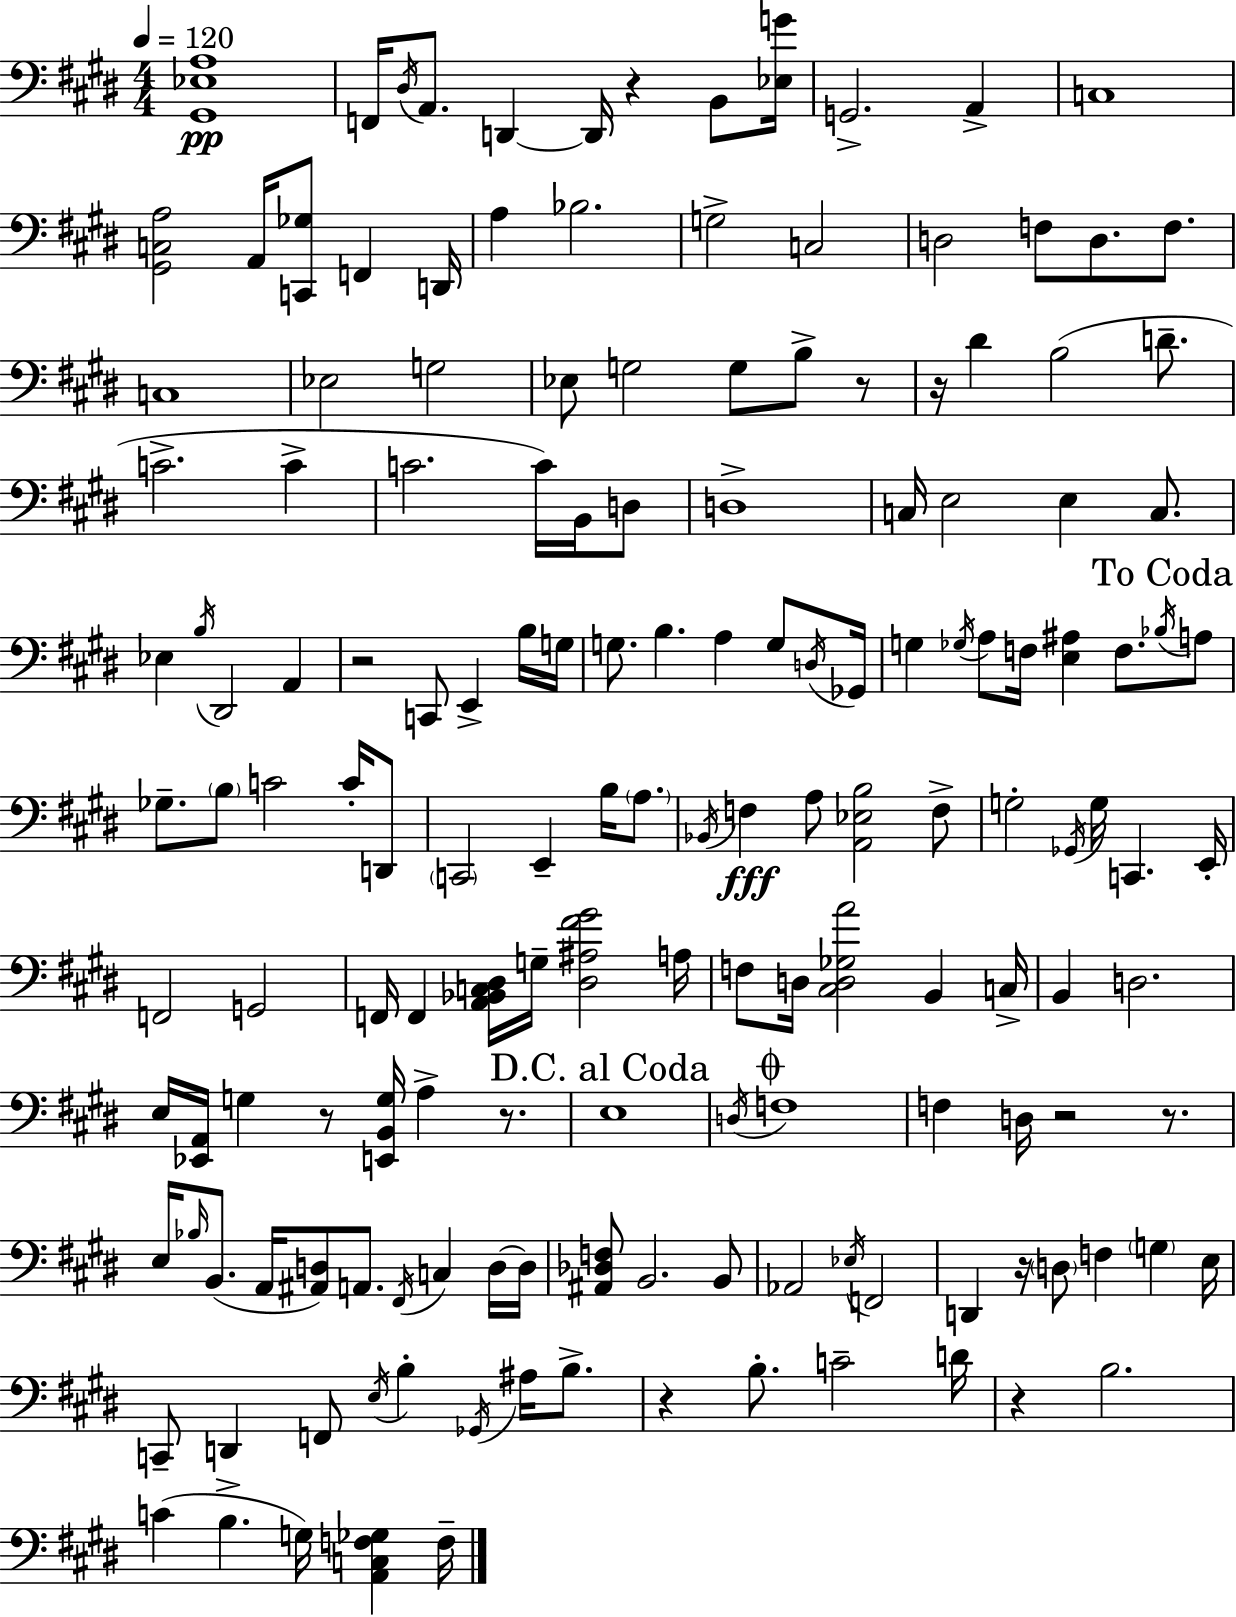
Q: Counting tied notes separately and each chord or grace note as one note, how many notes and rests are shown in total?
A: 160